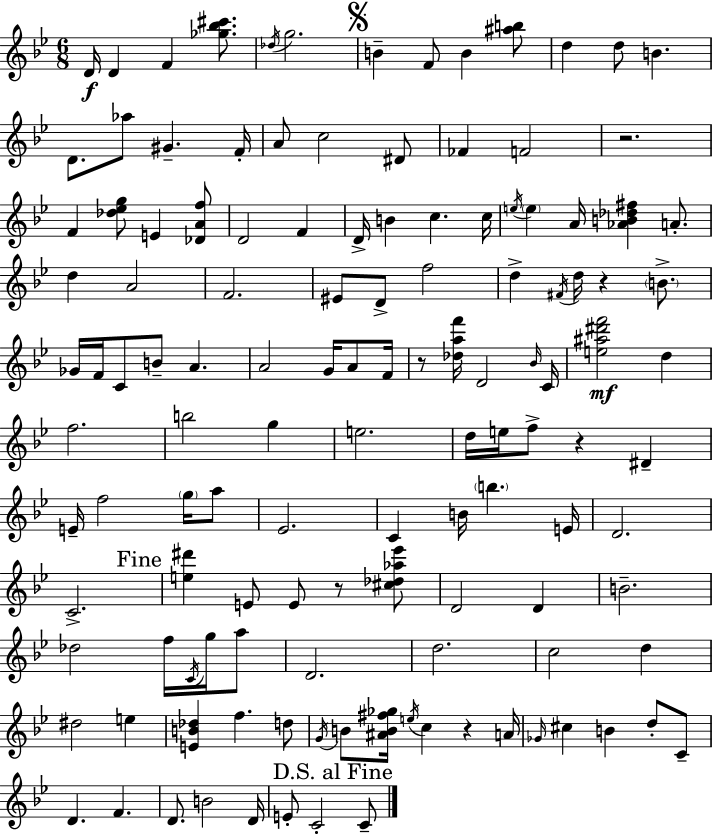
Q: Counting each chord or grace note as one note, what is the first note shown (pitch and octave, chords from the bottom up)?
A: D4